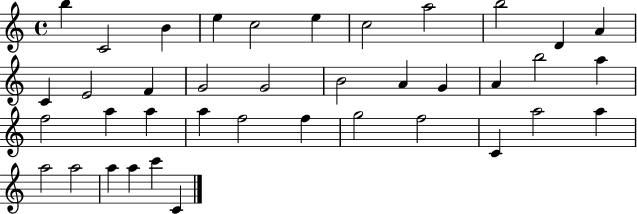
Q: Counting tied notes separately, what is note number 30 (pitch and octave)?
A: F5